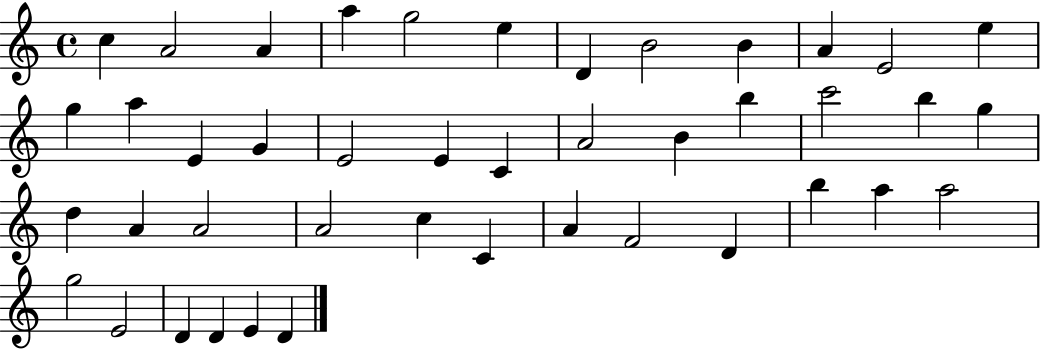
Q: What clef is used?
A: treble